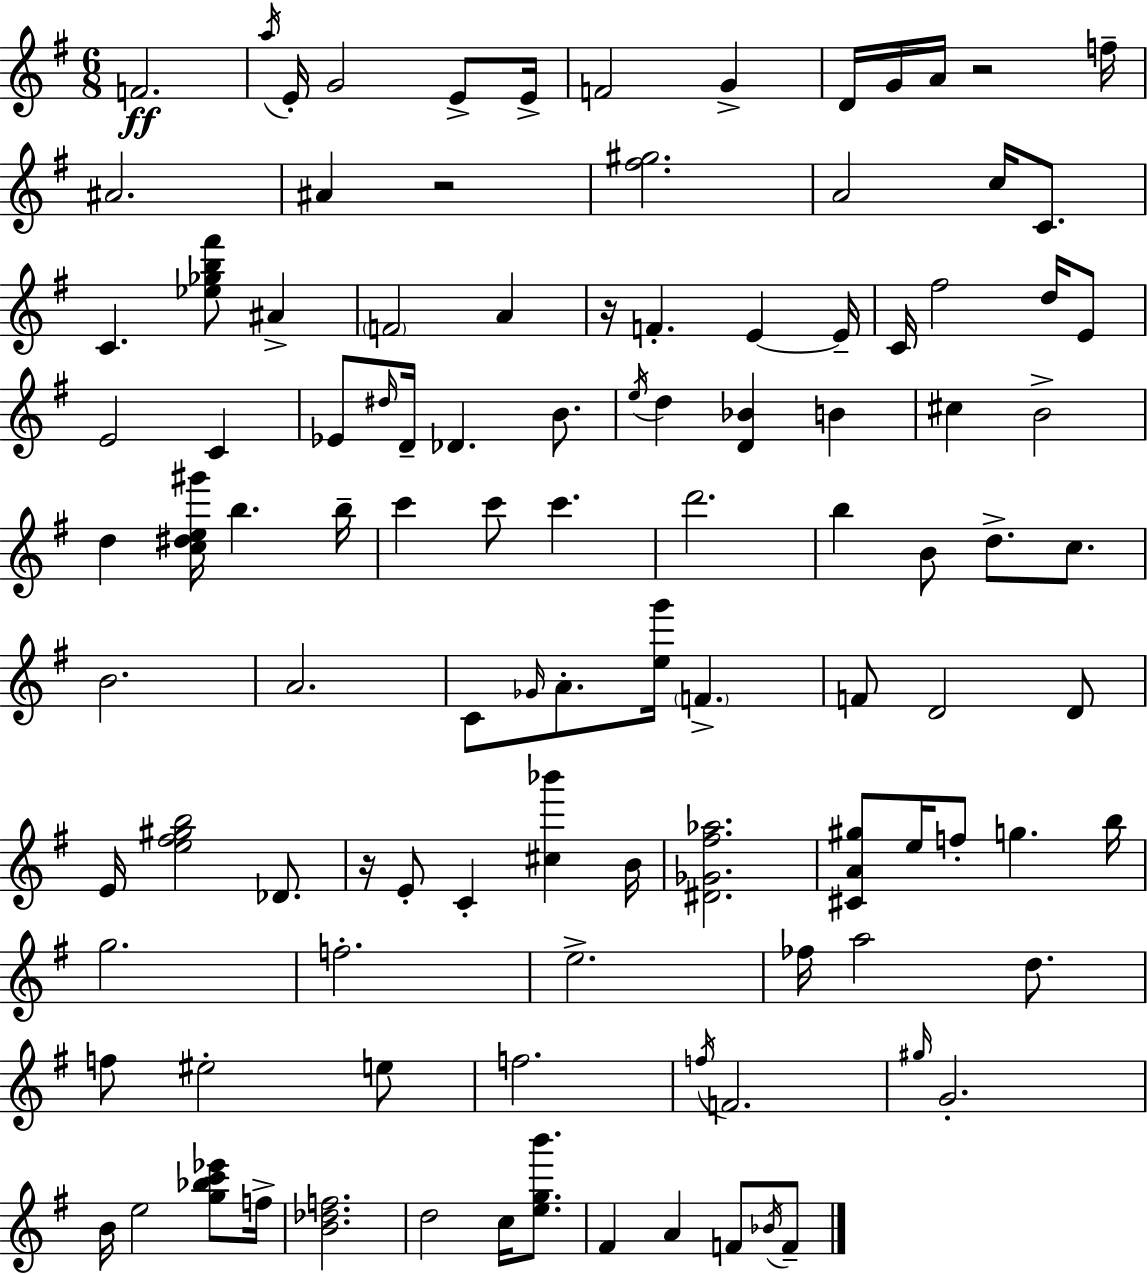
F4/h. {A5/s} E4/s G4/h E4/e E4/s F4/h G4/q D4/s G4/s A4/s R/h F5/s A#4/h. A#4/q R/h [F#5,G#5]/h. A4/h C5/s C4/e. C4/q. [Eb5,Gb5,B5,F#6]/e A#4/q F4/h A4/q R/s F4/q. E4/q E4/s C4/s F#5/h D5/s E4/e E4/h C4/q Eb4/e {D#5/s} D4/s Db4/q. B4/e. {E5/s} D5/q [D4,Bb4]/q B4/q C#5/q B4/h D5/q [C5,D#5,E5,G#6]/s B5/q. B5/s C6/q C6/e C6/q. D6/h. B5/q B4/e D5/e. C5/e. B4/h. A4/h. C4/e {Gb4/s} A4/e. [E5,G6]/s F4/q. F4/e D4/h D4/e E4/s [E5,F#5,G#5,B5]/h Db4/e. R/s E4/e C4/q [C#5,Bb6]/q B4/s [D#4,Gb4,F#5,Ab5]/h. [C#4,A4,G#5]/e E5/s F5/e G5/q. B5/s G5/h. F5/h. E5/h. Fb5/s A5/h D5/e. F5/e E#5/h E5/e F5/h. {F5/s} F4/h. {G#5/s} G4/h. B4/s E5/h [G5,Bb5,C6,Eb6]/e F5/s [B4,Db5,F5]/h. D5/h C5/s [E5,G5,B6]/e. F#4/q A4/q F4/e {Bb4/s} F4/e